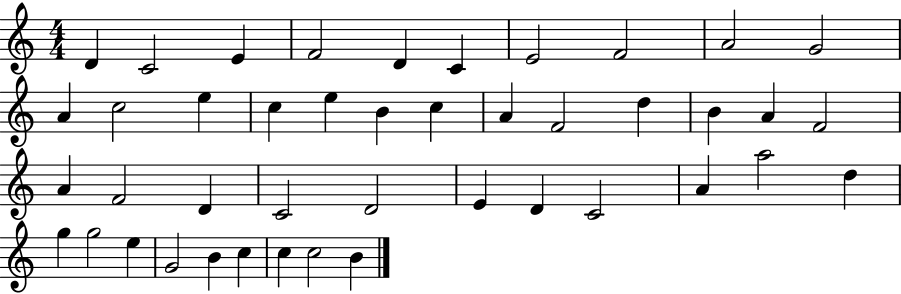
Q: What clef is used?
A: treble